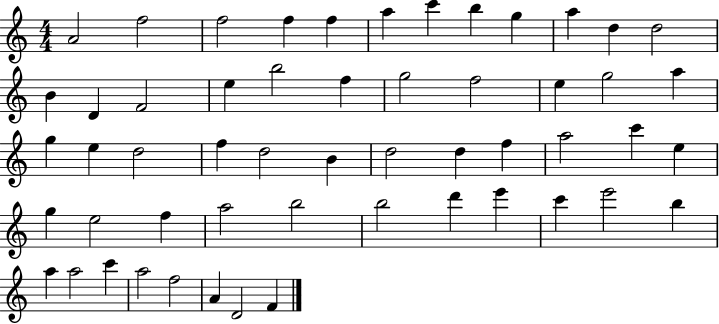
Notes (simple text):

A4/h F5/h F5/h F5/q F5/q A5/q C6/q B5/q G5/q A5/q D5/q D5/h B4/q D4/q F4/h E5/q B5/h F5/q G5/h F5/h E5/q G5/h A5/q G5/q E5/q D5/h F5/q D5/h B4/q D5/h D5/q F5/q A5/h C6/q E5/q G5/q E5/h F5/q A5/h B5/h B5/h D6/q E6/q C6/q E6/h B5/q A5/q A5/h C6/q A5/h F5/h A4/q D4/h F4/q